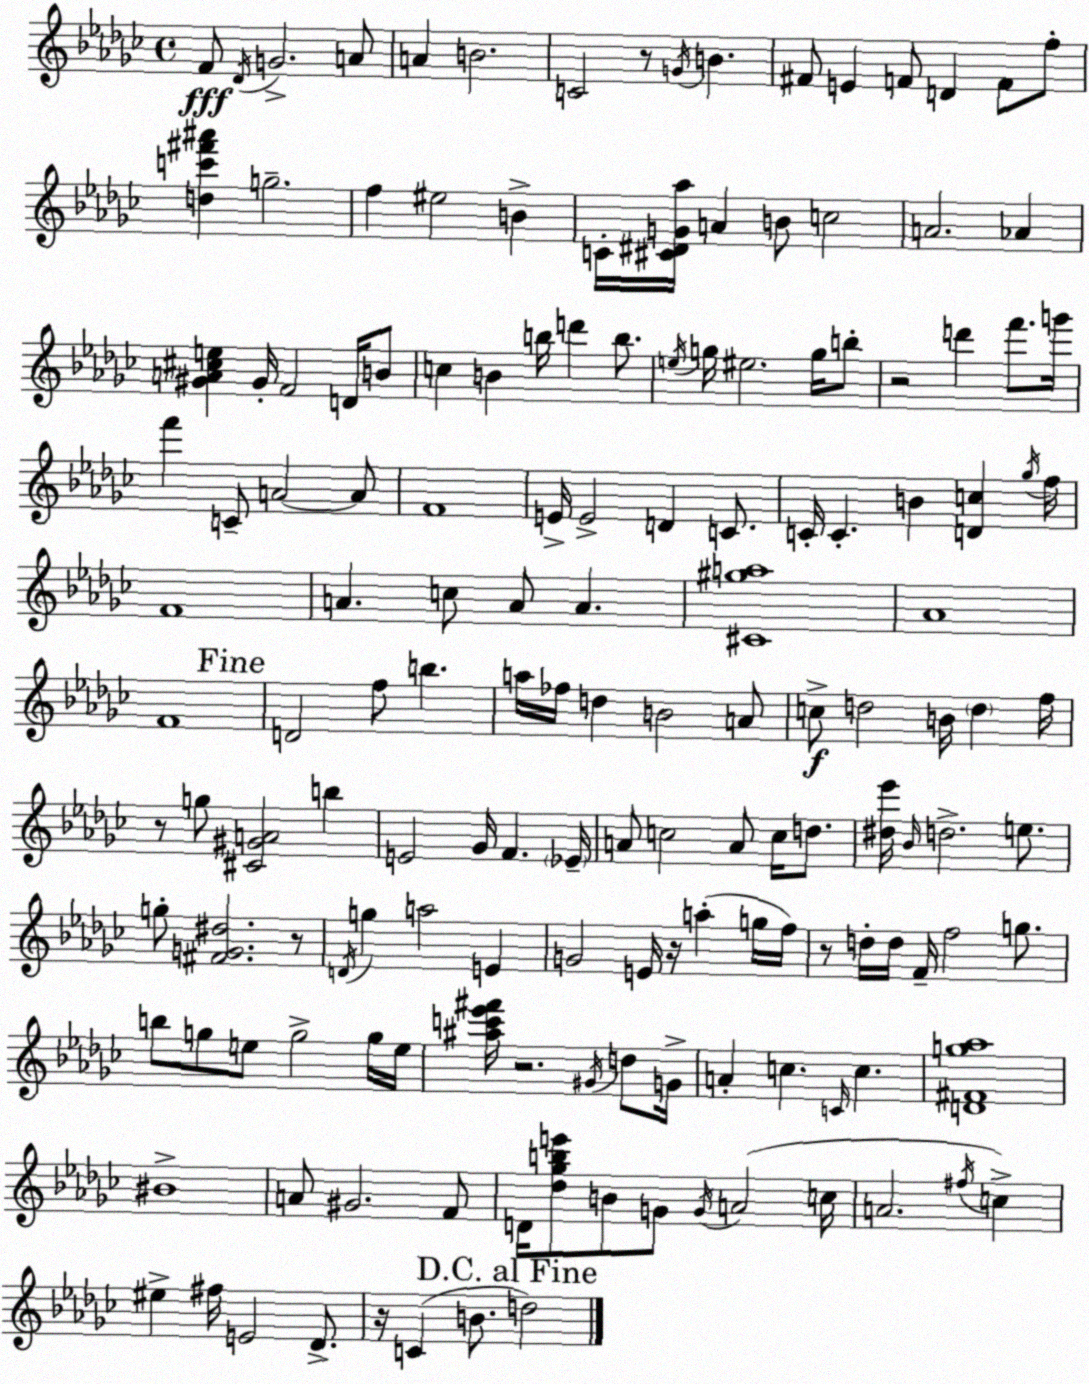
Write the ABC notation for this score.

X:1
T:
M:C
L:1/8
K:Ebm
!fff!F {/D/2} !accent!=G6 =A | =A2 =B6 | =C4 z {/=G/2} =B3 | ^F =E2 =F =D2 =F .=f |
[=d=c'^f'^a']2 !tenuto!=g6 | f2 ^e4 !accent!=B2 | .=C/2 [^C^D=Ga]/2 =A2 =B =c4 | =A6 _A2 |
[^G=A^c=e]2 .^G/2 F4 =D/2 =B | =c2 =B2 =b/2 =d'2 =b3/2 | {/=e/2} =g/2 ^e6 =g/2 .=b | z4 =d'2 f'3/2 =g'/2 |
f'2 !tenuto!=C =A4- =A | F8 | !accent!=E/2 !accent!=E4 =D2 =C3/2 | .=C/2 .=C3 =B2 [=D=c]2 {/g/2} f/2 |
F8 | =A3 =c =A =A3 | [^C^g=a]8 | A8 |
F8 "^Fine"| =D4 f =b3 | =a/2 _f/2 =d2 =B4 =A | !f!!accent!=c =d4 =B/2 =d2 f/2 |
z =g [^C^G=A]4 =b2 | =E4 G/2 F3 !tenuto!_E/2 | =A =c4 =A =c/2 =d3/2 | [^de']/2 {B/2} !accent!=d6 =e3/2 |
.=g [^F=G^d]6 z | {/=D/2} =g2 =a4 =E2 | =G4 =E/2 z/2 (.=a2 =g/2 f/2) | z .=d/2 =d/2 !tenuto!F/2 f4 =g3/2 |
=b =g =e !accent!=g4 =g/2 =e/2 | [^a=c'e'^f']/2 z6 {/^G/2} =d !accent!=G/2 | .=A2 =c3 {=C/2} =c3 | [=D^F=ga]8 |
!accent!^B8 | =A ^G6 F | =D/2 [_dg=b=e'] =B =G {/=G/2} (=A4 =c/2 | =A6 {/^f/2} !accent!=c2) |
!accent!^e2 ^f/2 =E4 !accent!D3/2 | z/2 (=C2 =B3/2 =d4) "^D.C. al Fine"|]